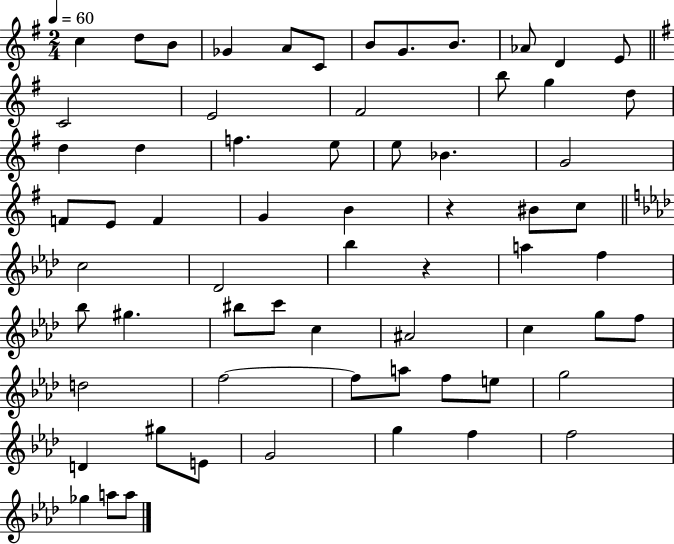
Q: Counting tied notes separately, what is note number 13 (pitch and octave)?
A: C4